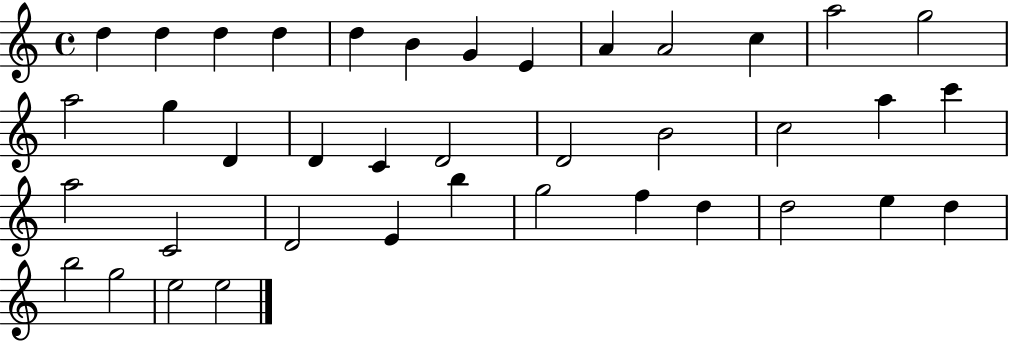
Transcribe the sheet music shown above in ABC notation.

X:1
T:
M:C
L:1/8
K:C
d2 d2 d2 d2 | d2 B2 G2 E2 | A2 A4 c2 | a4 g4 |
a4 g2 D2 | D2 C2 D4 | D4 B4 | c4 a2 c'2 |
a4 C4 | D4 E2 b2 | g4 f2 d2 | d4 e2 d2 |
b4 g4 | e4 e4 |]